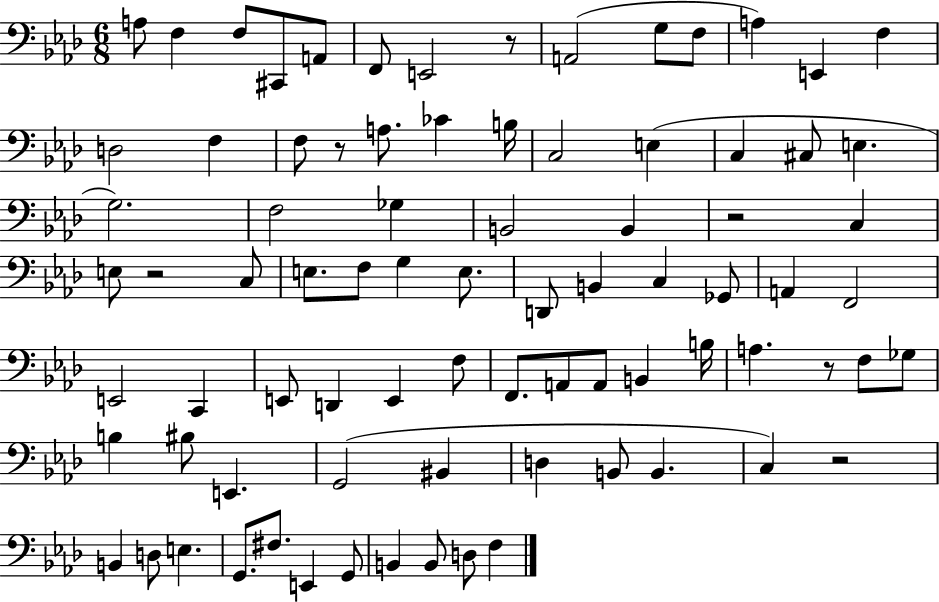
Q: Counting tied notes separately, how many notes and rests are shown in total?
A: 82